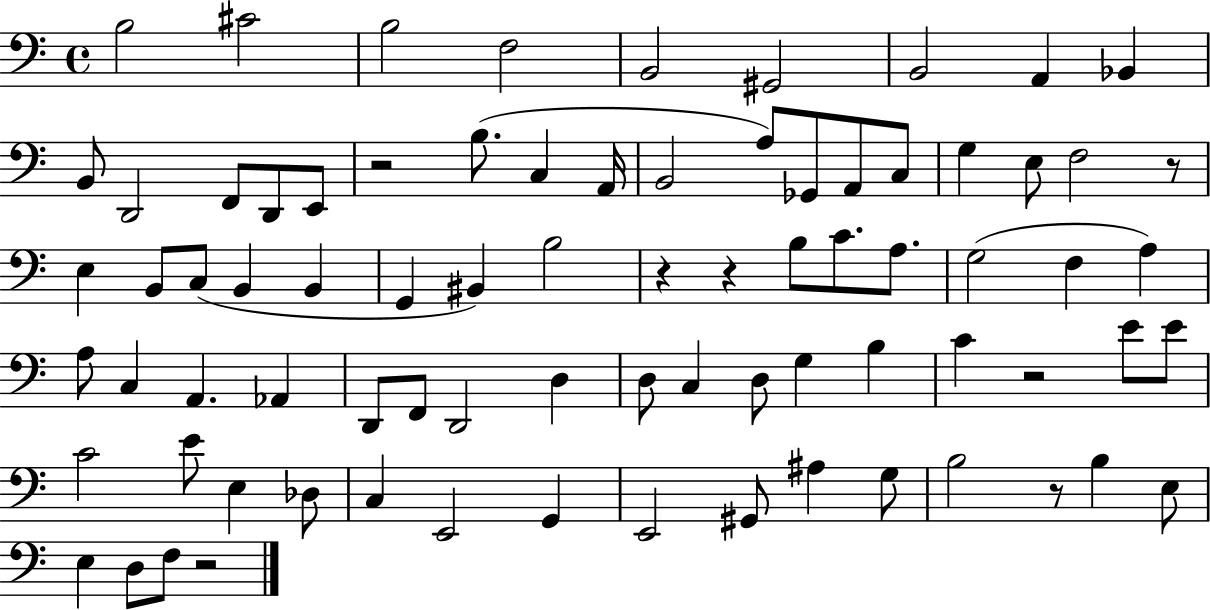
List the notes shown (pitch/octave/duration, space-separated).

B3/h C#4/h B3/h F3/h B2/h G#2/h B2/h A2/q Bb2/q B2/e D2/h F2/e D2/e E2/e R/h B3/e. C3/q A2/s B2/h A3/e Gb2/e A2/e C3/e G3/q E3/e F3/h R/e E3/q B2/e C3/e B2/q B2/q G2/q B#2/q B3/h R/q R/q B3/e C4/e. A3/e. G3/h F3/q A3/q A3/e C3/q A2/q. Ab2/q D2/e F2/e D2/h D3/q D3/e C3/q D3/e G3/q B3/q C4/q R/h E4/e E4/e C4/h E4/e E3/q Db3/e C3/q E2/h G2/q E2/h G#2/e A#3/q G3/e B3/h R/e B3/q E3/e E3/q D3/e F3/e R/h